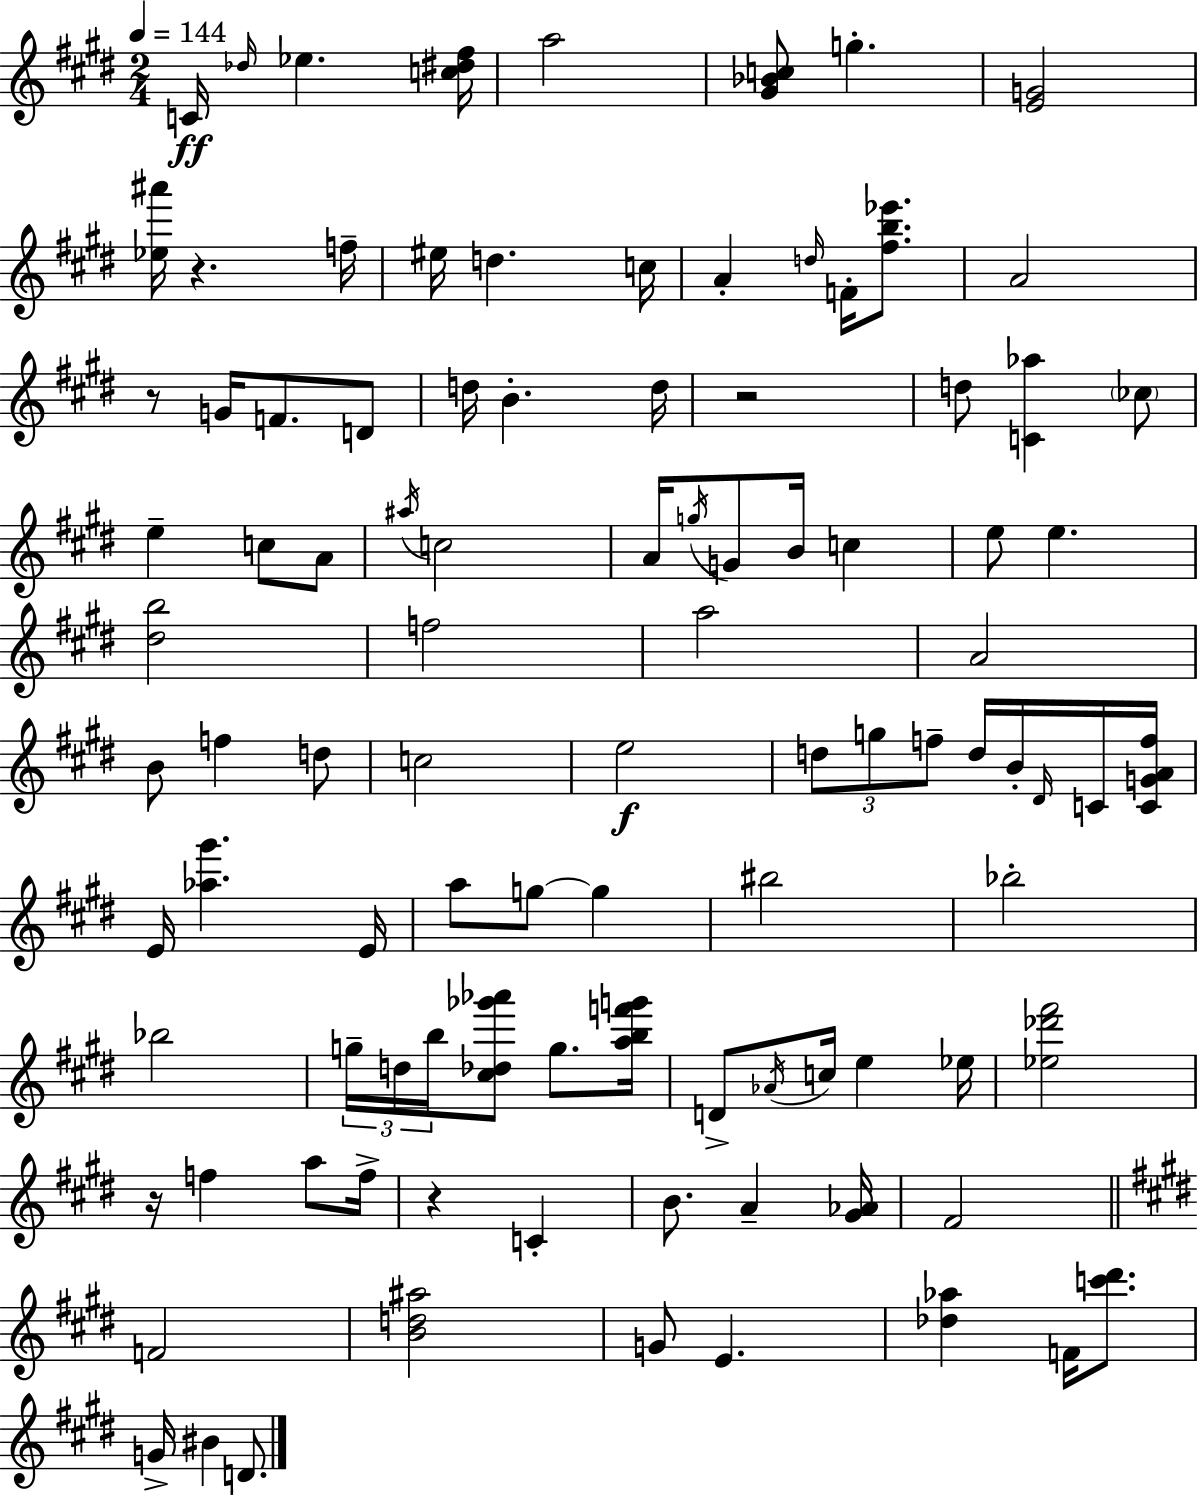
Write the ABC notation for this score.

X:1
T:
M:2/4
L:1/8
Q:1/4=144
K:E
!ff!=C/2 {_d/2} _e3 [=c^df]/2 | a4 | [G_B=c] .=g3 | [E=G]4 |
[_e^a']/2 z3 !tenuto!=f/2 | ^e/2 =d3 =c/2 | .A2 {=d/2} .=F/2 [^fb_e']3/2 | A4 |
z =G/2 =F3/2 =D | =d/2 .B3 =d/2 | z4 | =d [=C_a]2 _c |
!tenuto!e2 =c A | {/^a/2} =c4 | A/2 {/=g/2} =G B/2 =c2 | e e3 |
[db]4 | =f4 | a4 | A4 |
B =f2 =d | =c4 | !f!e4 | (3=d =g !tenuto!=f =d/2 .B/2 {^D/2} =C/2 [=C=GA=f]/2 |
E/2 [_ag']3 E/2 | a =g- =g2 | ^b4 | ._b4 |
_b4 | (3!tenuto!=g/2 =d/2 b/2 [c_d_g'_a'] =g3/2 [=ab=f'=g']/2 | !accent!=D {/_A/2} =c/2 e2 _e/2 | [_e_d'f']4 |
z/2 =f2 a !accent!=f/2 | z2 .=C2 | B3/2 !tenuto!A2 [G_A]/2 | F4 ||
K:E
=F4 | [B=d^a]4 | =G E3 | [_d_a]2 =F/2 [=c'^d']3/2 |
!accent!=G/2 ^B2 =D3/2 |]